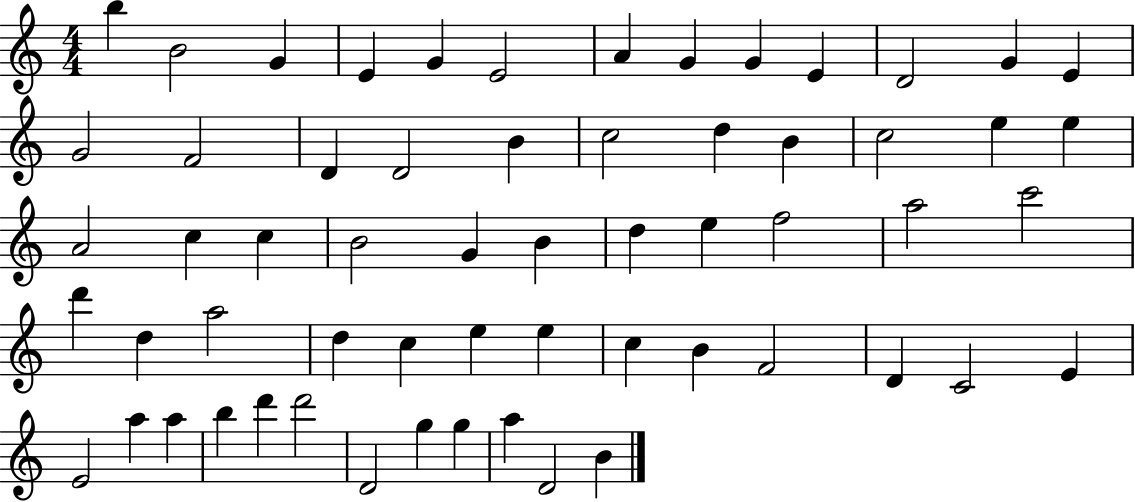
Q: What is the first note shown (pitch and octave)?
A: B5